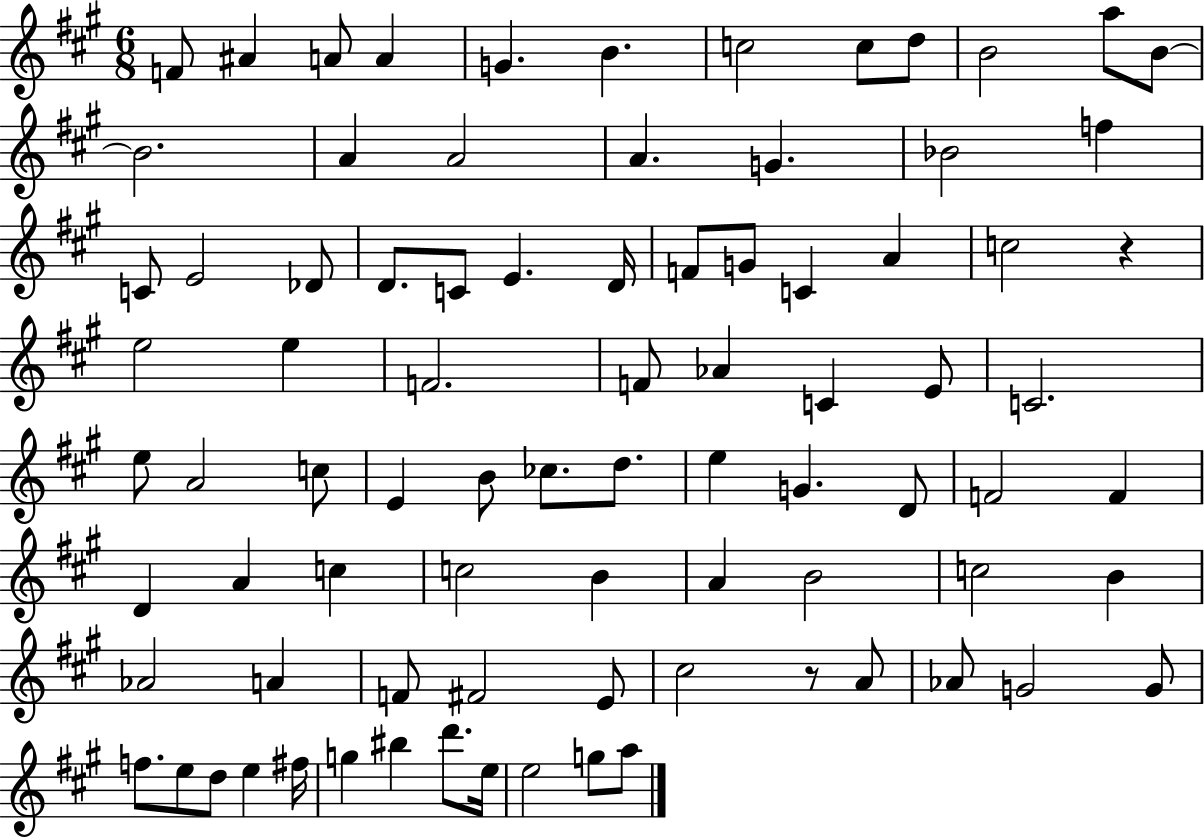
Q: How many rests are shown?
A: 2